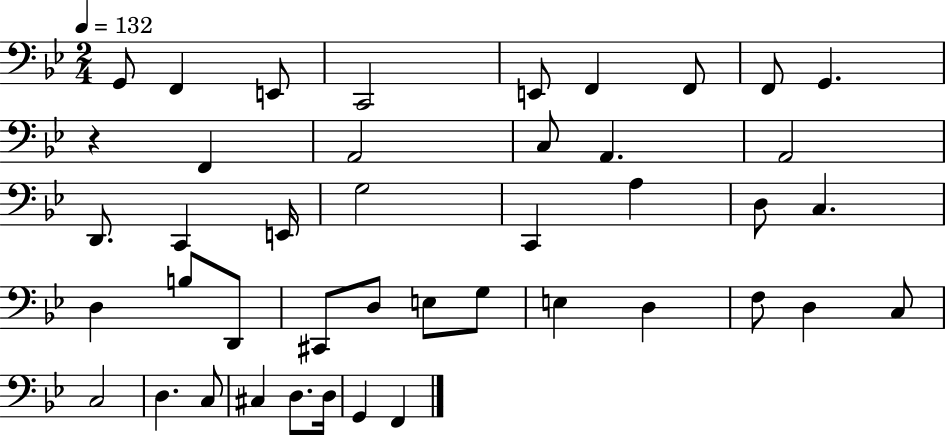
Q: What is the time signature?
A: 2/4